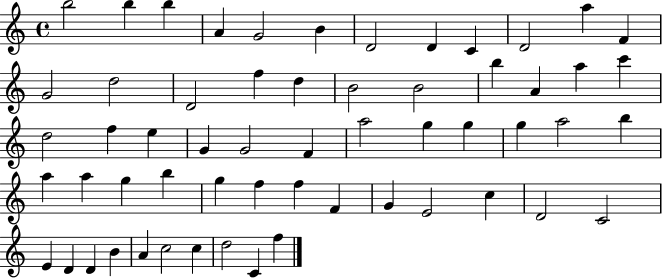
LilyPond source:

{
  \clef treble
  \time 4/4
  \defaultTimeSignature
  \key c \major
  b''2 b''4 b''4 | a'4 g'2 b'4 | d'2 d'4 c'4 | d'2 a''4 f'4 | \break g'2 d''2 | d'2 f''4 d''4 | b'2 b'2 | b''4 a'4 a''4 c'''4 | \break d''2 f''4 e''4 | g'4 g'2 f'4 | a''2 g''4 g''4 | g''4 a''2 b''4 | \break a''4 a''4 g''4 b''4 | g''4 f''4 f''4 f'4 | g'4 e'2 c''4 | d'2 c'2 | \break e'4 d'4 d'4 b'4 | a'4 c''2 c''4 | d''2 c'4 f''4 | \bar "|."
}